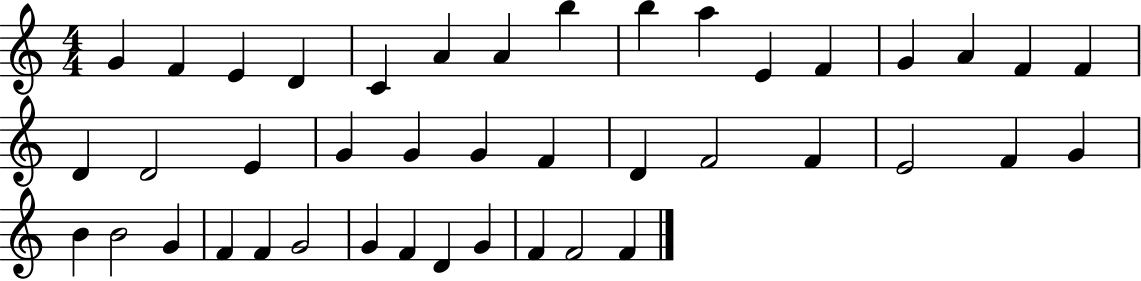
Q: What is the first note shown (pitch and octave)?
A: G4